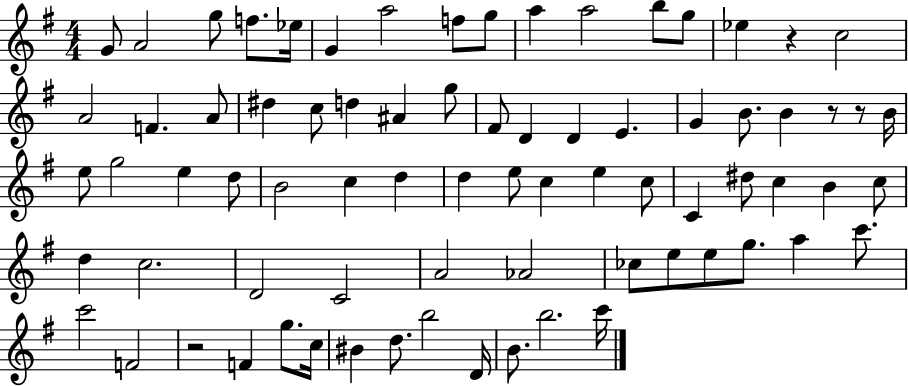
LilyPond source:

{
  \clef treble
  \numericTimeSignature
  \time 4/4
  \key g \major
  g'8 a'2 g''8 f''8. ees''16 | g'4 a''2 f''8 g''8 | a''4 a''2 b''8 g''8 | ees''4 r4 c''2 | \break a'2 f'4. a'8 | dis''4 c''8 d''4 ais'4 g''8 | fis'8 d'4 d'4 e'4. | g'4 b'8. b'4 r8 r8 b'16 | \break e''8 g''2 e''4 d''8 | b'2 c''4 d''4 | d''4 e''8 c''4 e''4 c''8 | c'4 dis''8 c''4 b'4 c''8 | \break d''4 c''2. | d'2 c'2 | a'2 aes'2 | ces''8 e''8 e''8 g''8. a''4 c'''8. | \break c'''2 f'2 | r2 f'4 g''8. c''16 | bis'4 d''8. b''2 d'16 | b'8. b''2. c'''16 | \break \bar "|."
}